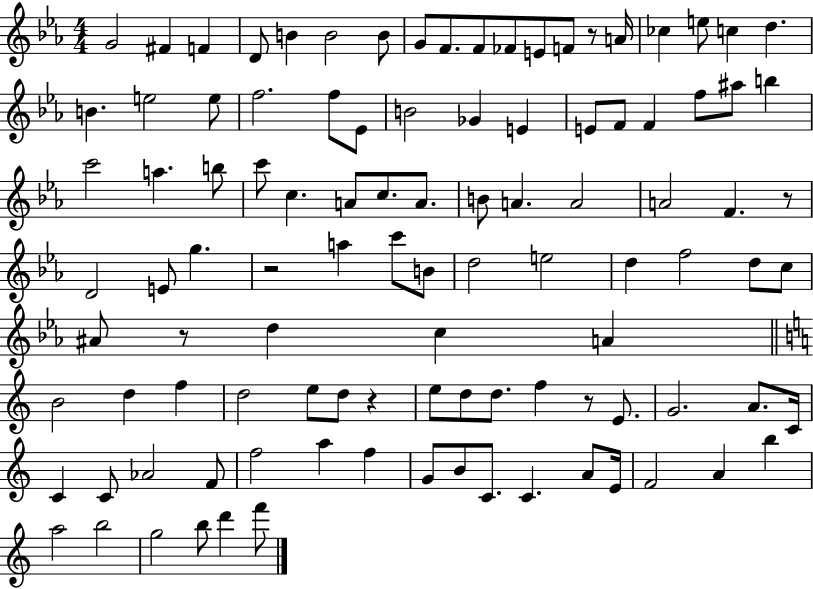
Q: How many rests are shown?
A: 6